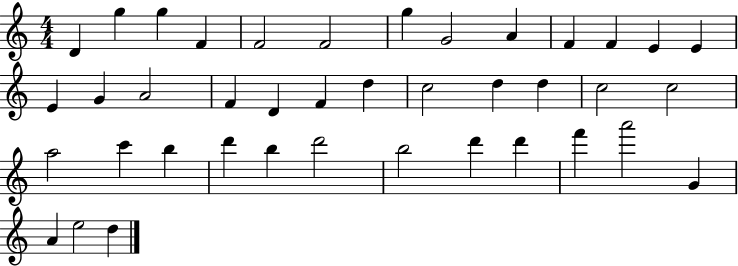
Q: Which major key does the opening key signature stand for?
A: C major